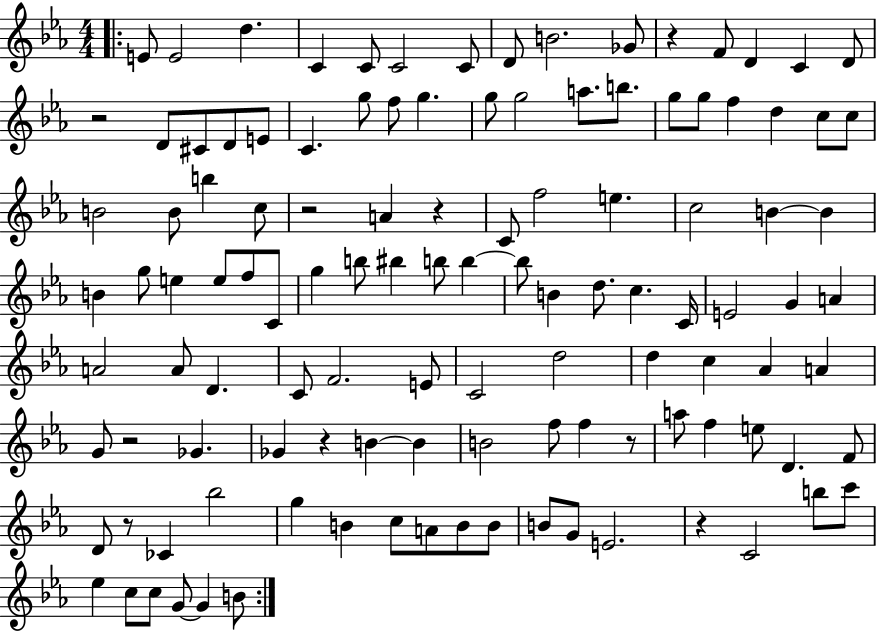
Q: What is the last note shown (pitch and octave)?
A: B4